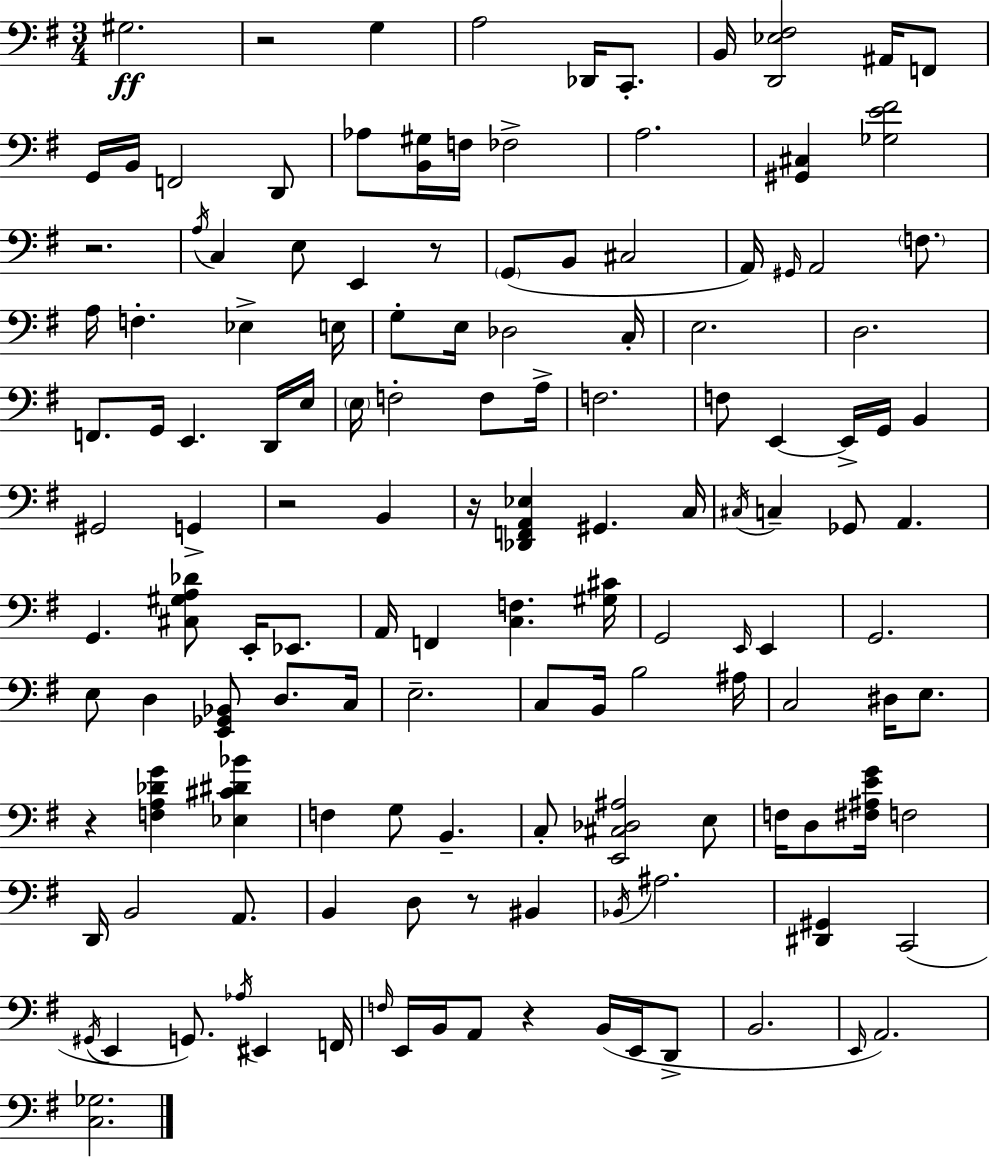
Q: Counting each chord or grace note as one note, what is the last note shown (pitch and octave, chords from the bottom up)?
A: [C3,Gb3]